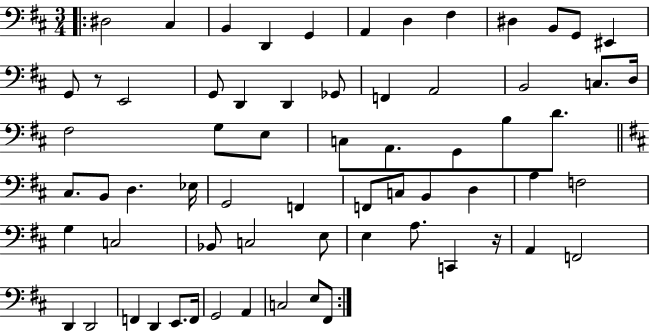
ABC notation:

X:1
T:
M:3/4
L:1/8
K:D clef=bass
|: ^D,4 C,2 | B,,2 D,,2 G,,2 | A,,2 D,2 F,2 | ^D,2 B,, G,, ^E,,2 |
G,, z E,,4 | G,, D,,2 D,,2 _G,, | =F,,2 A,,4 | B,,4 =C,3/2 D,/2 |
F,4 G, E, | =C, A,,3/2 G,, B, D3/2 ||
K:D clef=bass
C,3/2 B,, D,3 _E,/2 | G,,4 =F,,2 | =F,, =C, B,,2 D,2 | A,2 =F,4 |
G,2 =C,4 | _B,, =C,4 E, | E,2 A,3/2 =C,,2 z/2 | A,,2 =F,,4 |
D,,2 D,,4 | =F,,2 D,,2 E,,3/2 =F,,/2 | G,,4 A,,2 | =C,4 E, F,, :|